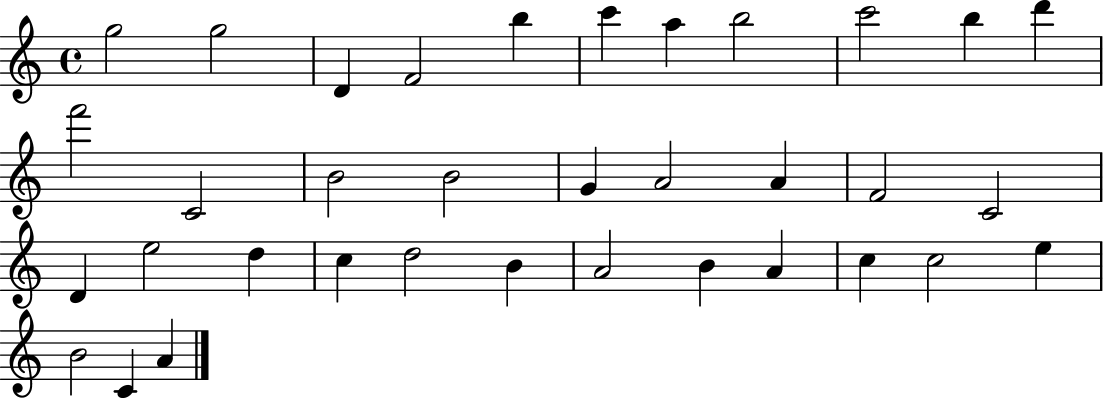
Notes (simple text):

G5/h G5/h D4/q F4/h B5/q C6/q A5/q B5/h C6/h B5/q D6/q F6/h C4/h B4/h B4/h G4/q A4/h A4/q F4/h C4/h D4/q E5/h D5/q C5/q D5/h B4/q A4/h B4/q A4/q C5/q C5/h E5/q B4/h C4/q A4/q